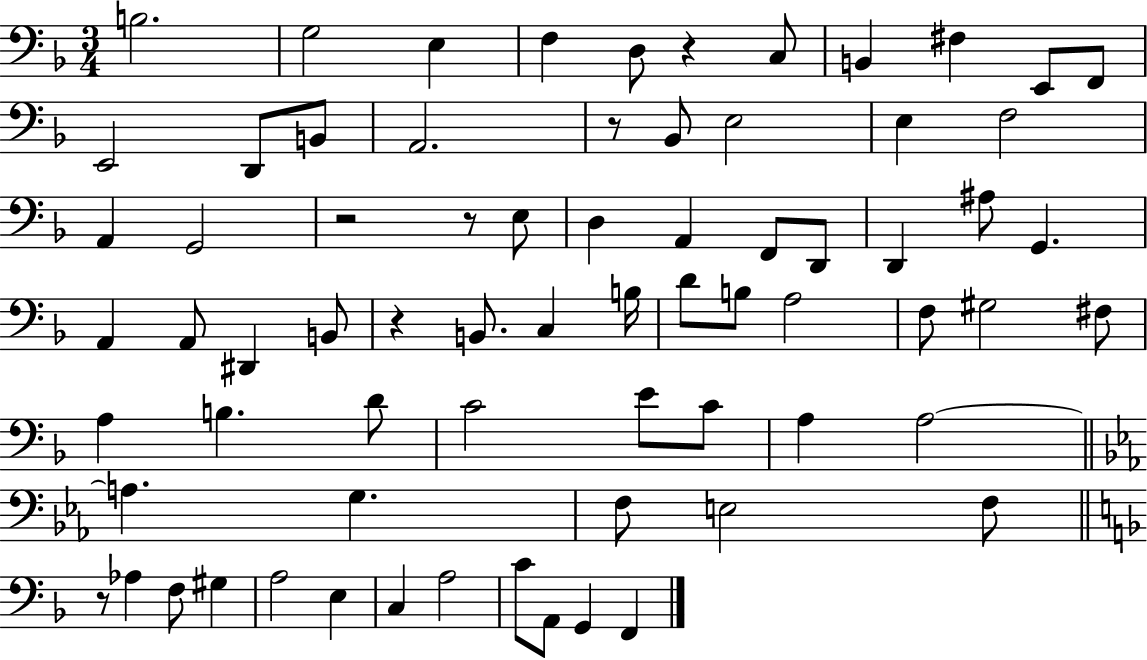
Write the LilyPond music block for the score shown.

{
  \clef bass
  \numericTimeSignature
  \time 3/4
  \key f \major
  b2. | g2 e4 | f4 d8 r4 c8 | b,4 fis4 e,8 f,8 | \break e,2 d,8 b,8 | a,2. | r8 bes,8 e2 | e4 f2 | \break a,4 g,2 | r2 r8 e8 | d4 a,4 f,8 d,8 | d,4 ais8 g,4. | \break a,4 a,8 dis,4 b,8 | r4 b,8. c4 b16 | d'8 b8 a2 | f8 gis2 fis8 | \break a4 b4. d'8 | c'2 e'8 c'8 | a4 a2~ | \bar "||" \break \key ees \major a4. g4. | f8 e2 f8 | \bar "||" \break \key f \major r8 aes4 f8 gis4 | a2 e4 | c4 a2 | c'8 a,8 g,4 f,4 | \break \bar "|."
}